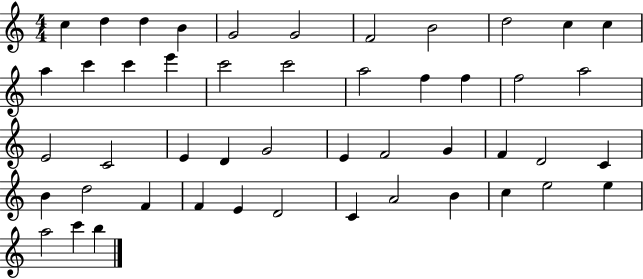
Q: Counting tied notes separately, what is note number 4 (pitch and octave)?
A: B4